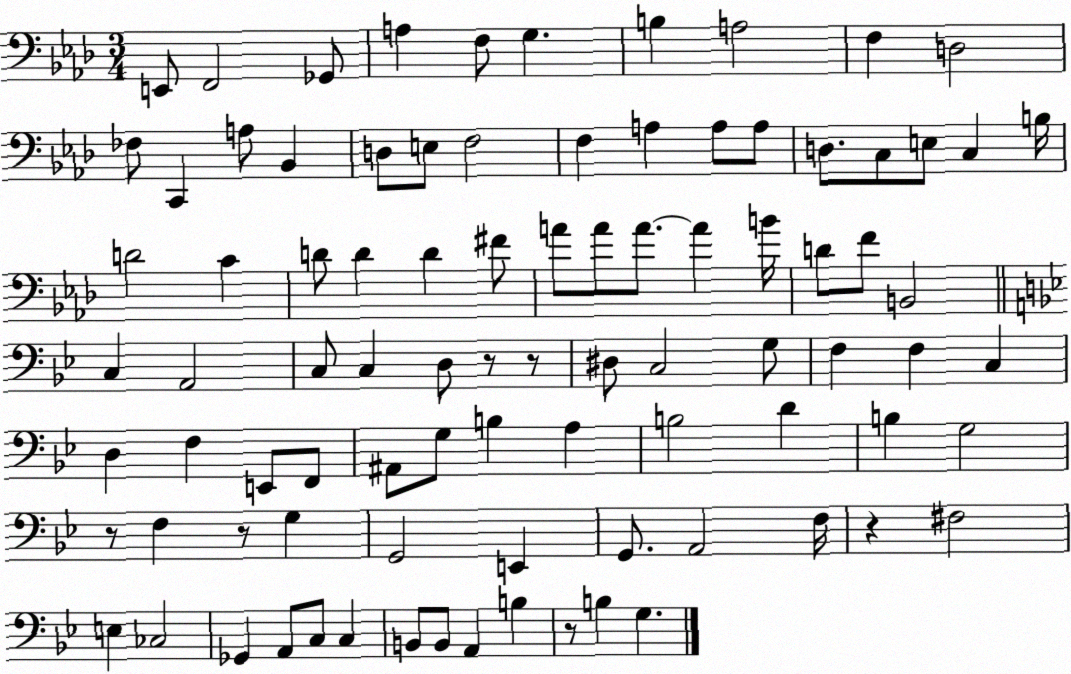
X:1
T:
M:3/4
L:1/8
K:Ab clef=bass
=E,, F,,4 _G,, | =A,2 F, G,3 | =B,2 =A,4 | F,2 =D,4 |
_F, C,,2 =A, B,,2 | =D, =E, F,4 | F,2 =A,2 =A, =A, | =D,3/2 C, =E, C,2 =B,/2 |
=D4 C2 | =D =D2 =D2 ^F | =A =A =A3/2- =A2 =B/2 | =D F =B,,4 ||
K:Gm clef=bass
C,2 A,,4 | C, C,2 D, z z | ^D, C,4 G, | F,2 F,2 C,2 |
D,2 F,2 =E,, F,, | ^A,, G, =B,2 =A,2 | =B,4 D2 | =B,2 G,4 |
z F,2 z G,2 | G,,4 =E,,2 | G,,3/2 A,,4 F,/2 | z2 ^F,4 |
=E,2 _C,4 | _G,,2 A,, C, C,2 | =B,, =B,, A,,2 =B,2 | z =B,2 G,3 |]